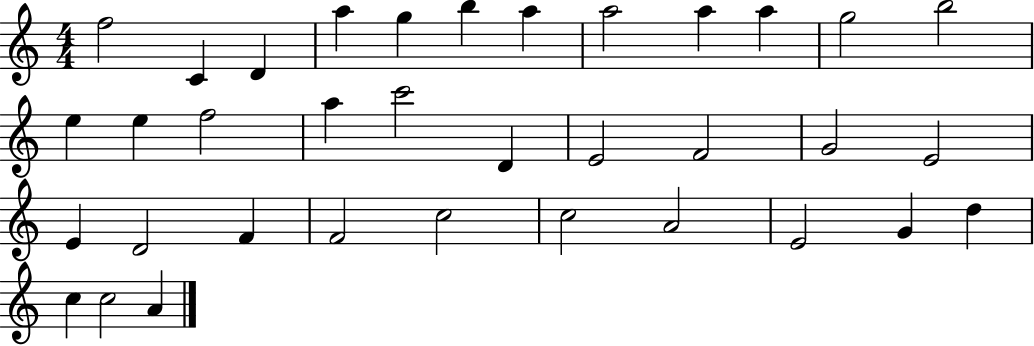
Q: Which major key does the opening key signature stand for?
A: C major